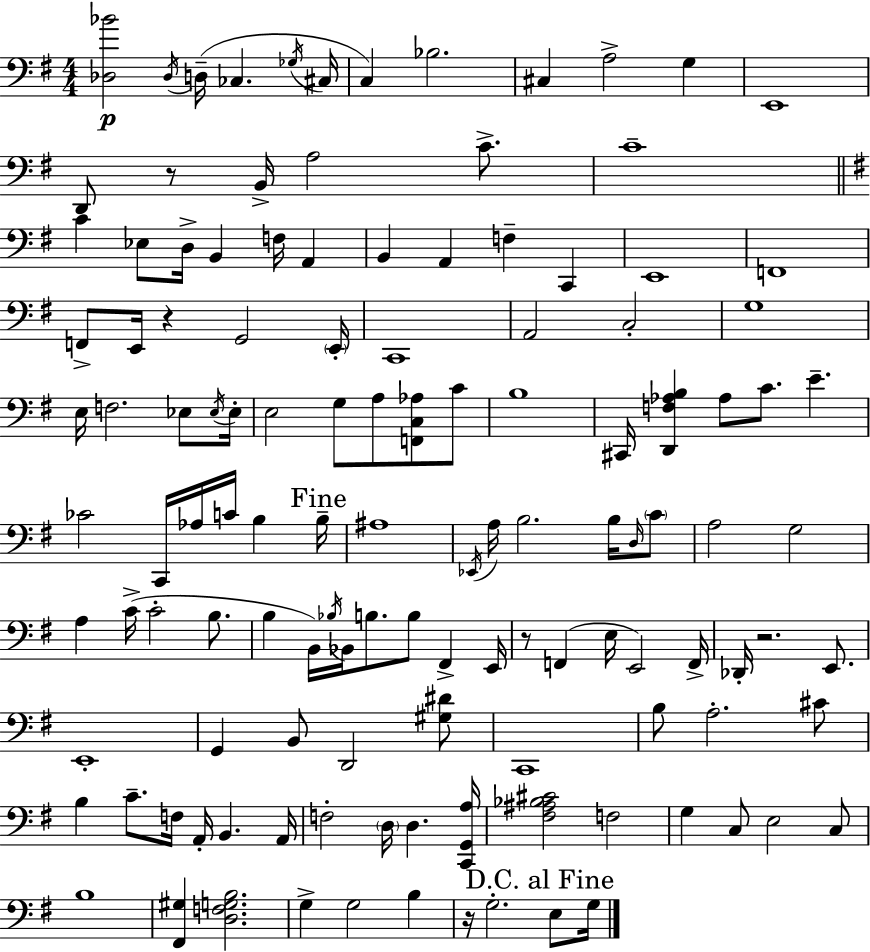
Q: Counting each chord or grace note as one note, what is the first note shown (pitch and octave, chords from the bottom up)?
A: [Db3,Bb4]